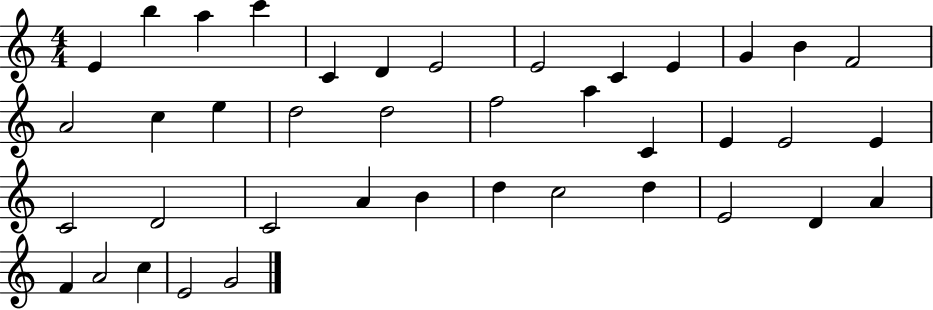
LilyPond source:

{
  \clef treble
  \numericTimeSignature
  \time 4/4
  \key c \major
  e'4 b''4 a''4 c'''4 | c'4 d'4 e'2 | e'2 c'4 e'4 | g'4 b'4 f'2 | \break a'2 c''4 e''4 | d''2 d''2 | f''2 a''4 c'4 | e'4 e'2 e'4 | \break c'2 d'2 | c'2 a'4 b'4 | d''4 c''2 d''4 | e'2 d'4 a'4 | \break f'4 a'2 c''4 | e'2 g'2 | \bar "|."
}